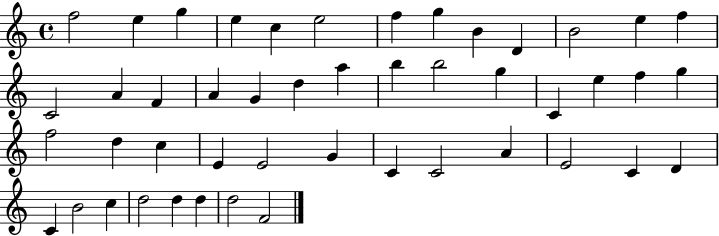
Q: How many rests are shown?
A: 0